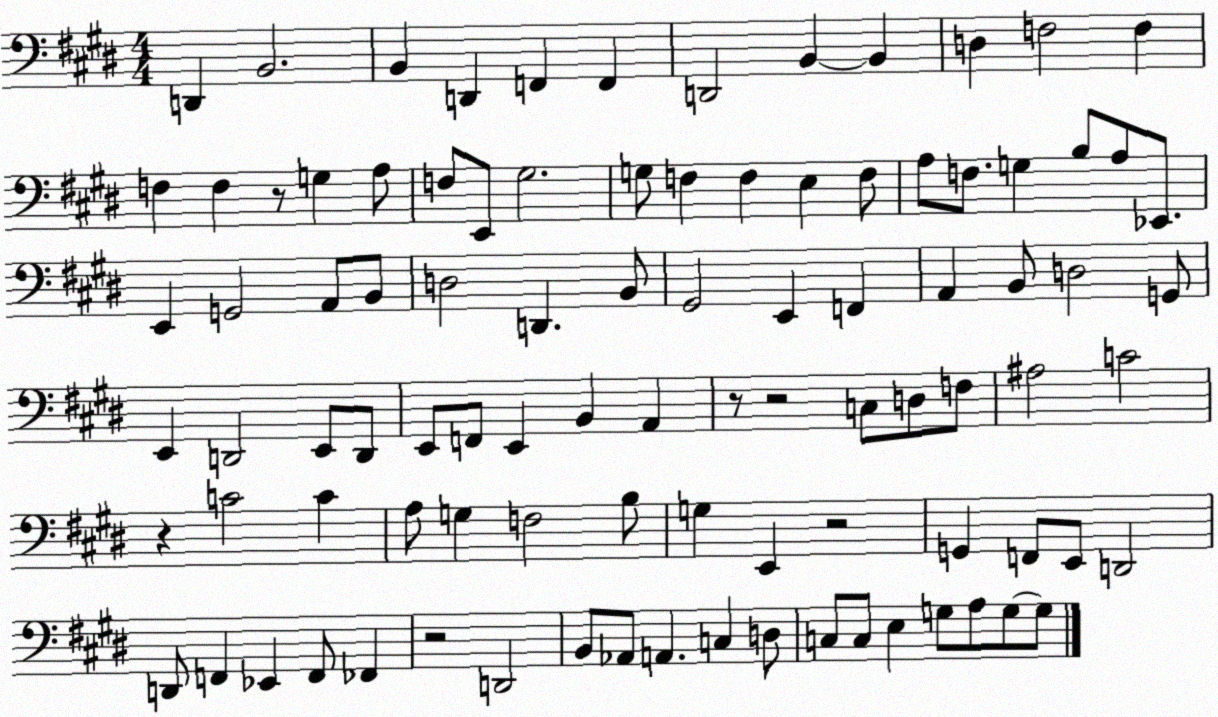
X:1
T:
M:4/4
L:1/8
K:E clef=bass
=D,,2 B,,6 | B,,2 =D,,2 =F,,2 =F,,2 | =D,,4 B,,2- B,,2 | =D,2 =F,4 =F,2 |
=F,2 =F,2 z =G,2 A, | =F, E,, G,6 | =G, =F,2 =F,2 E,2 =F, | A, =F,3/2 =G,2 B, A, _E,,3/2 |
E,,2 =G,,4 A,, B,, | =D,4 =D,,3 B,, | G,,4 E,,2 =F,,2 | A,,2 B,, =D,4 =G,, |
E,,2 =D,,4 E,, =D,, | E,, =F,, E,,2 B,,2 A,,2 | z z4 =C, =D, =F, | ^A,4 =C4 |
z2 =C4 =C2 | A, =G,2 =F,4 B, | =G,2 E,,2 z4 | =G,,2 =F,, E,, =D,,4 |
=D,, =F,,2 _E,,2 =F,, _F,,2 | z4 =D,,4 | B,, _A,, =A,,3 =C,2 =D, | =C, =C, E,2 =G, A, =G,- =G, |]